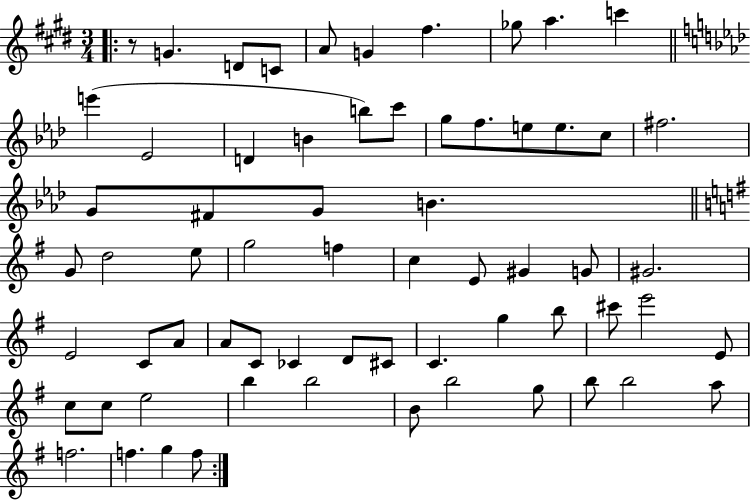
R/e G4/q. D4/e C4/e A4/e G4/q F#5/q. Gb5/e A5/q. C6/q E6/q Eb4/h D4/q B4/q B5/e C6/e G5/e F5/e. E5/e E5/e. C5/e F#5/h. G4/e F#4/e G4/e B4/q. G4/e D5/h E5/e G5/h F5/q C5/q E4/e G#4/q G4/e G#4/h. E4/h C4/e A4/e A4/e C4/e Cb4/q D4/e C#4/e C4/q. G5/q B5/e C#6/e E6/h E4/e C5/e C5/e E5/h B5/q B5/h B4/e B5/h G5/e B5/e B5/h A5/e F5/h. F5/q. G5/q F5/e